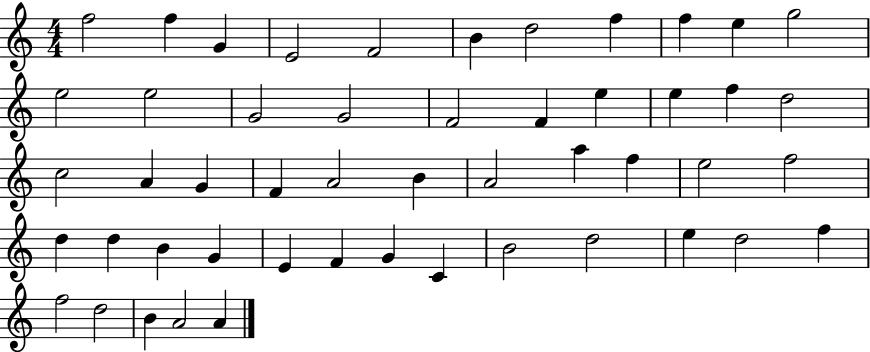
F5/h F5/q G4/q E4/h F4/h B4/q D5/h F5/q F5/q E5/q G5/h E5/h E5/h G4/h G4/h F4/h F4/q E5/q E5/q F5/q D5/h C5/h A4/q G4/q F4/q A4/h B4/q A4/h A5/q F5/q E5/h F5/h D5/q D5/q B4/q G4/q E4/q F4/q G4/q C4/q B4/h D5/h E5/q D5/h F5/q F5/h D5/h B4/q A4/h A4/q